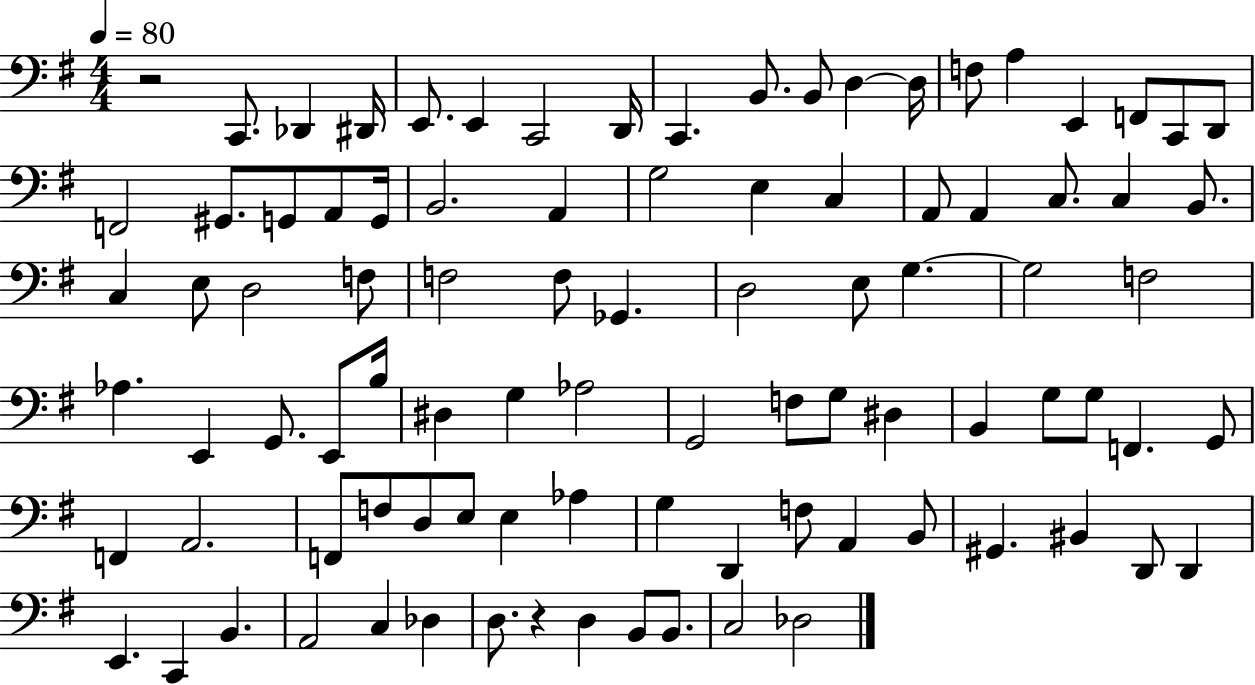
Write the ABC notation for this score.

X:1
T:
M:4/4
L:1/8
Q:1/4=80
K:G clef=bass
z4 C,,3/2 _D,,2 ^D,,/2 | E,,3/2 E,,2 C,,4 D,,/2 | C,,3 B,,3/2 B,, D,2- D,/2 | =F, A,2 E,,2 =F,, C,, D,, |
=F,,4 ^G,,3/2 =G,, A,, =G,,/2 | B,,6 A,,2 | G,4 E,2 C,2 | A,, A,,2 C,3/2 C,2 B,,3/2 |
C,2 E, D,4 =F, | =F,4 =F, _G,,3 | D,4 E, G,3- | G,4 =F,4 |
_A,3 E,,2 G,,3/2 E,, B,/2 | ^D,2 G,2 _A,4 | G,,4 =F, G, ^D,2 | B,,2 G, G, =F,,3 G,, |
=F,,2 A,,6 | =F,, =F, D, E, E,2 _A,2 | G,2 D,,2 =F, A,,2 B,, | ^G,,3 ^B,,2 D,, D,,2 |
E,,3 C,,2 B,,3 | A,,4 C,2 _D,2 | D,3/2 z2 D,2 B,, B,,3/2 | C,4 _D,4 |]